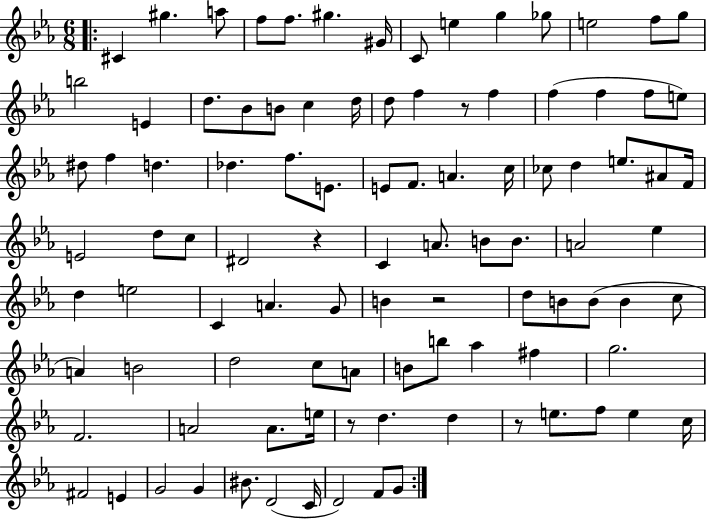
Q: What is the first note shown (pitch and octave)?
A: C#4